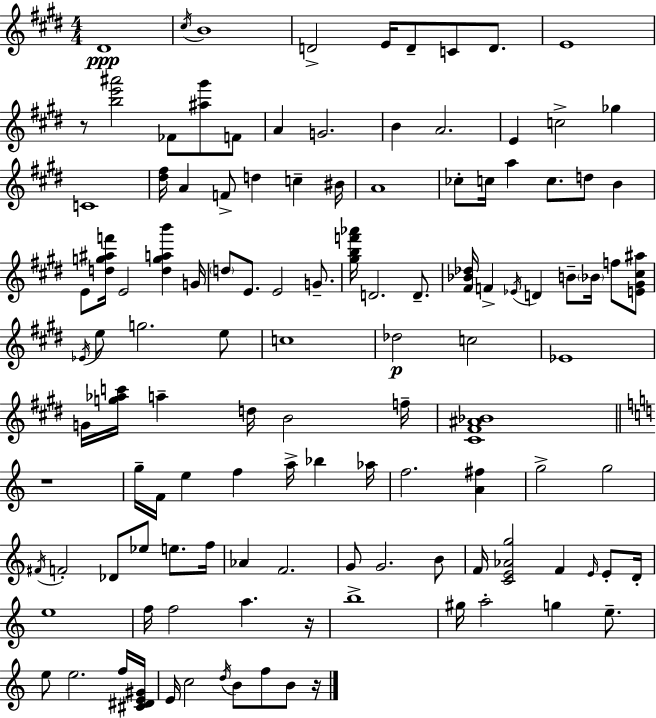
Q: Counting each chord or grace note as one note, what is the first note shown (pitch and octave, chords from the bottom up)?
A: D#4